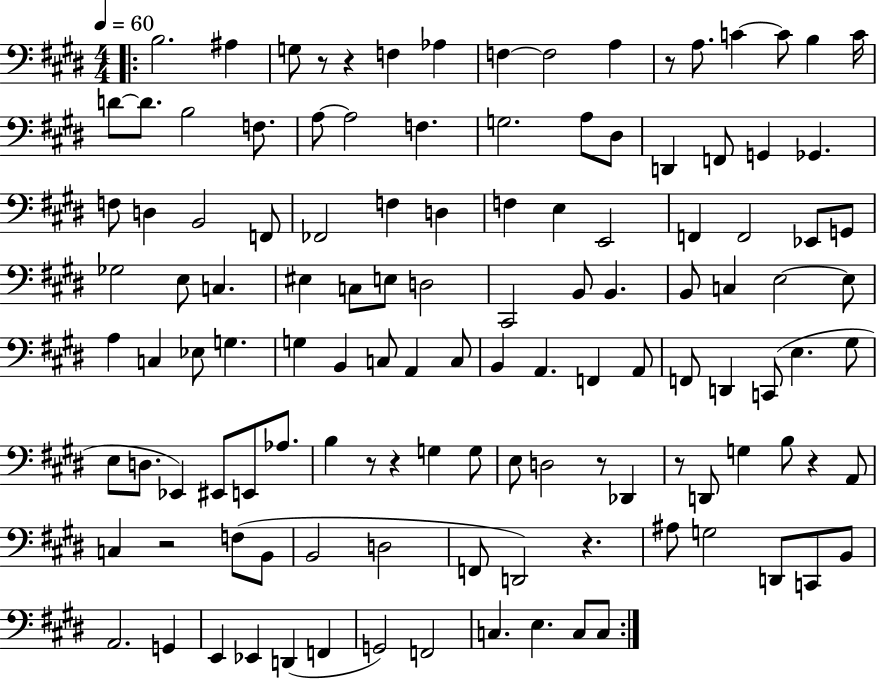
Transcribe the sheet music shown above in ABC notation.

X:1
T:
M:4/4
L:1/8
Q:1/4=60
K:E clef=bass
|: B,6 ^A,2 | =G, z z2 =F,2 _A,2 | =F,2- =F,4 A,2 | z A,3/2 =C2- =C B,2 =C/2 |
=D- =D3/2 B,4 =F,3/2 | A,- A,4 =F,3 | =G,6 A, D, | =D,,2 =F,, =G,,2 _G,,3 |
=F, =D,2 B,,4 =F,, | _F,,4 =F,2 =D,2 | =F,2 E,2 E,,4 | =F,,2 =F,,4 _E,, =G,, |
_G,4 E, =C,3 | ^E,2 =C, =E, =D,4 | C,,4 B,, B,,3 | B,, =C,2 E,4- E, |
A,2 =C,2 _E, =G,3 | =G,2 B,,2 =C, A,,2 =C, | B,,2 A,,3 =F,,2 A,, | =F,, =D,,2 (=C,, E,3 G, |
E, =D,3/2 _E,,2) ^E,, =E,, _A,3/2 | B,2 z z2 =G,2 =G, | E, =D,4 z _D,,2 | z =D,, =G,2 B, z2 A,, |
=C,2 z4 (=F, B,, | B,,4 =D,4 | =F,, =D,,4) z3 | ^A, =G,4 =D,, =C,, B,, |
A,,6 =G,,2 | E,,2 _E,,2 (=D,,2 =F,,2 | =G,,4) =F,,4 | =C,3 E,3 =C, =C, :|